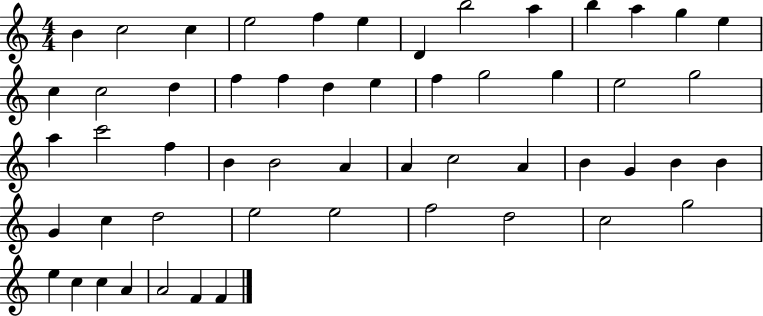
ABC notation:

X:1
T:
M:4/4
L:1/8
K:C
B2 c4 c2 | e4 f2 e2 | D2 b4 a2 | b2 a2 g2 e2 |
c2 c4 d2 | f2 f2 d2 e2 | f2 g4 g2 | e4 g4 |
a2 c'4 f2 | B2 B4 A2 | A2 c4 A2 | B2 G2 B2 B2 |
G2 c2 d4 | e4 e4 | f4 d4 | c4 g4 |
e2 c2 c2 A2 | A4 F2 F2 |]